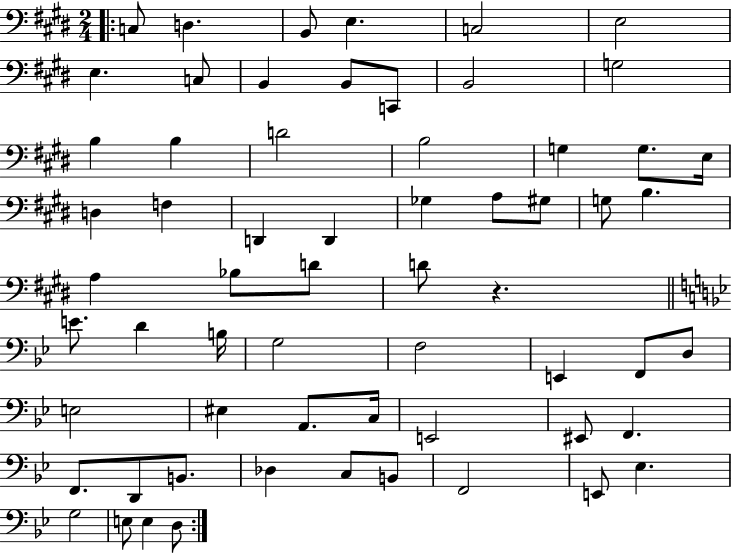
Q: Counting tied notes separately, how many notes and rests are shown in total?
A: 62